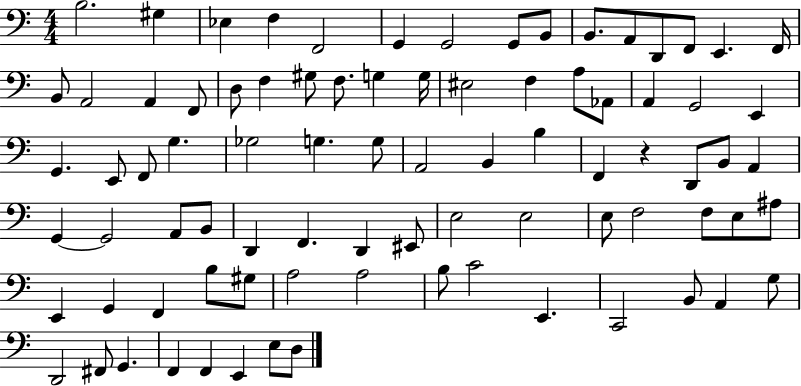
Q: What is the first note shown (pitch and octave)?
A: B3